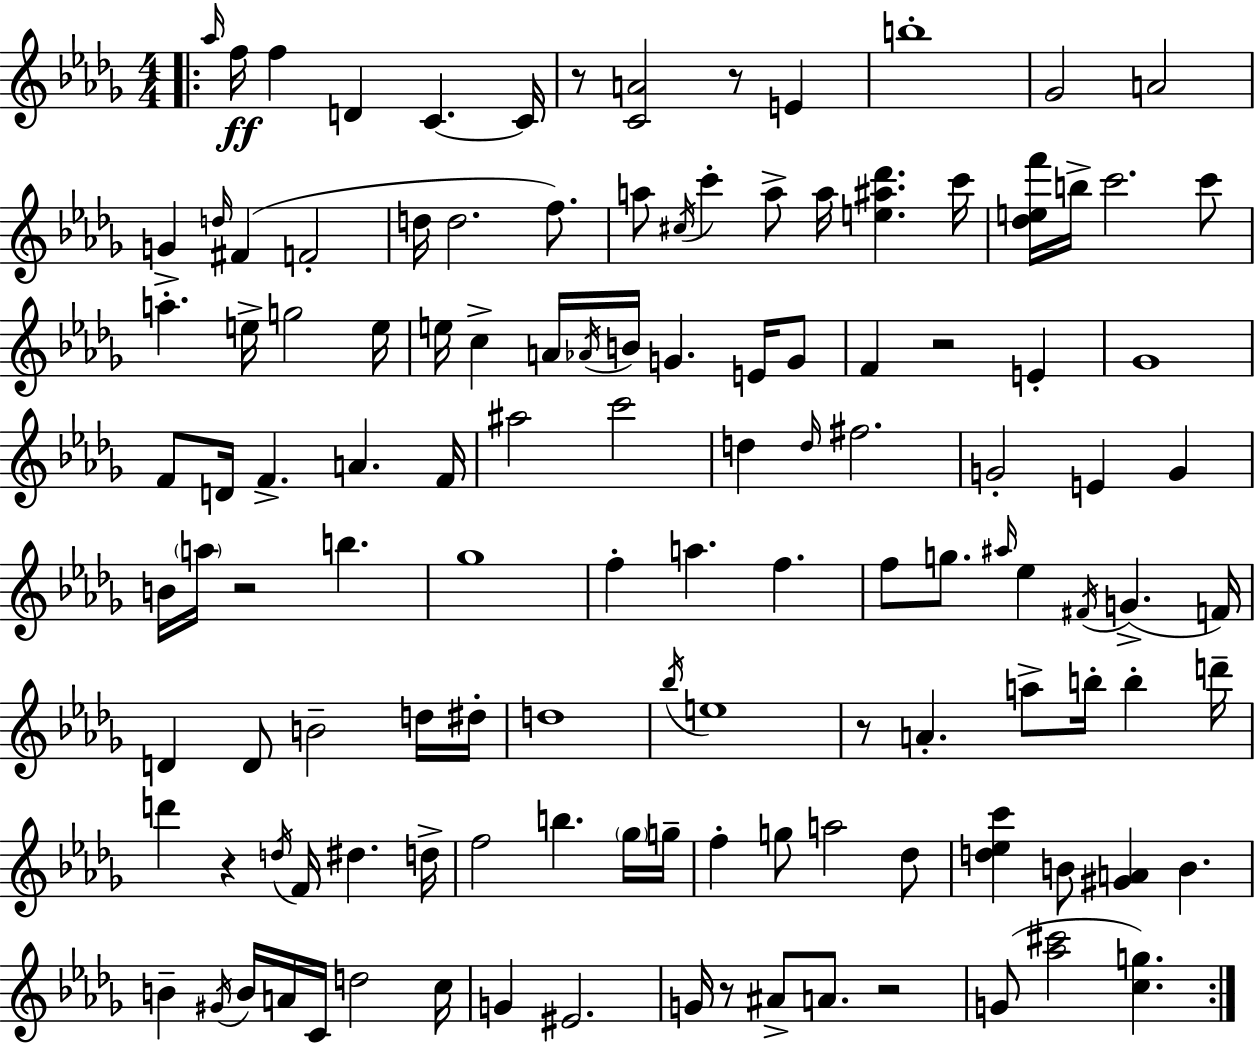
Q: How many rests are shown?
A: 8